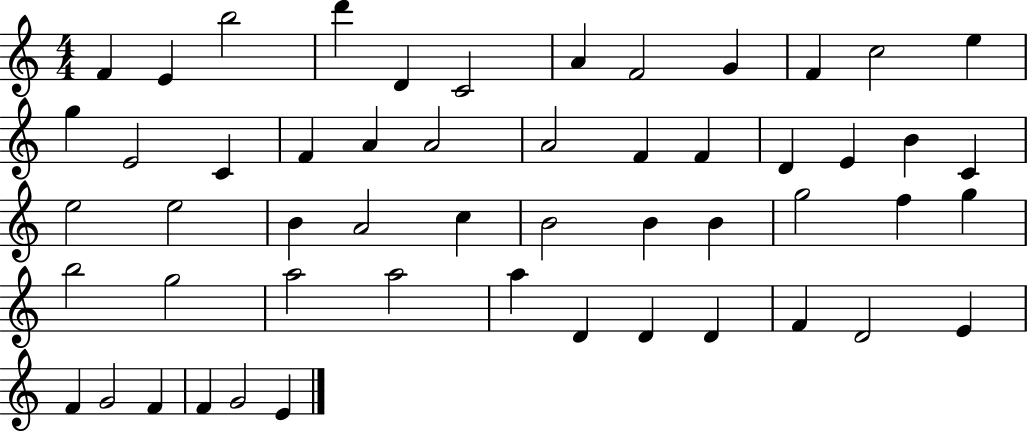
F4/q E4/q B5/h D6/q D4/q C4/h A4/q F4/h G4/q F4/q C5/h E5/q G5/q E4/h C4/q F4/q A4/q A4/h A4/h F4/q F4/q D4/q E4/q B4/q C4/q E5/h E5/h B4/q A4/h C5/q B4/h B4/q B4/q G5/h F5/q G5/q B5/h G5/h A5/h A5/h A5/q D4/q D4/q D4/q F4/q D4/h E4/q F4/q G4/h F4/q F4/q G4/h E4/q